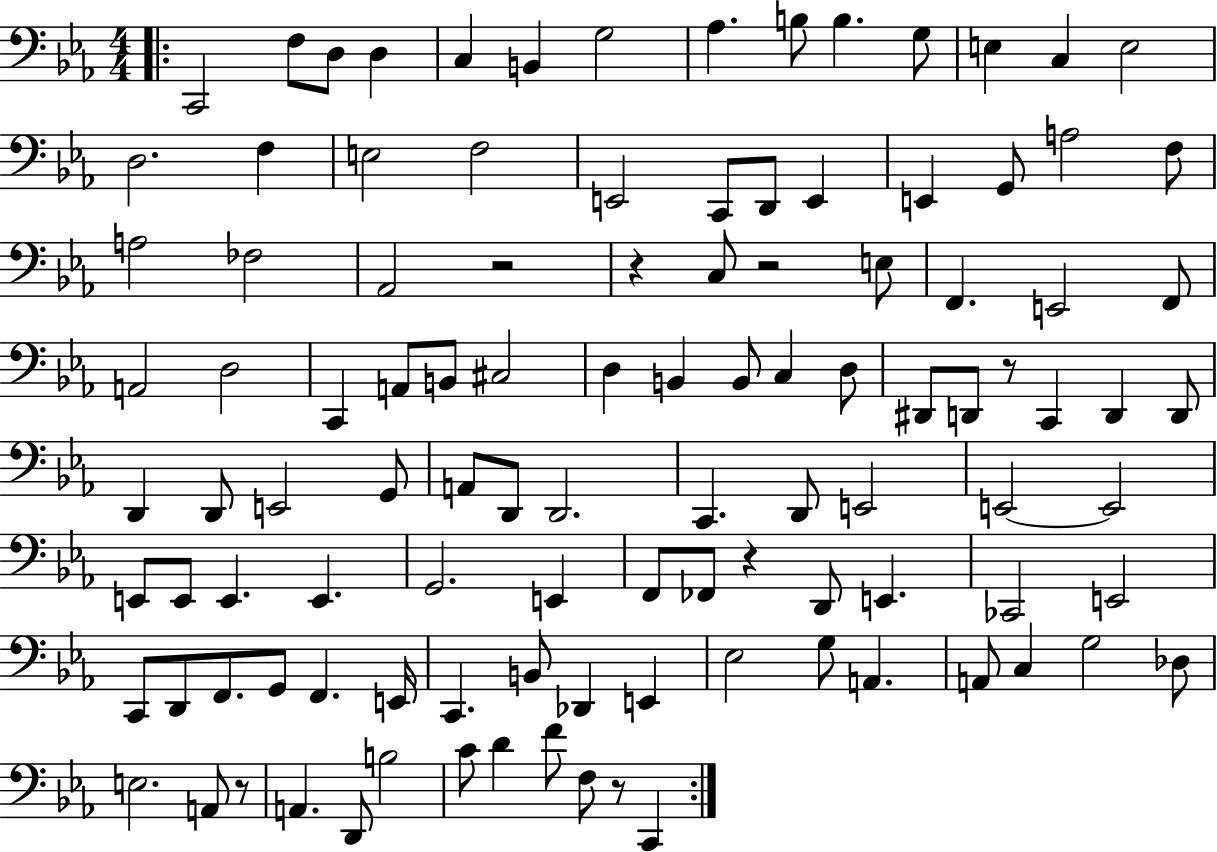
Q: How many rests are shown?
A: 7